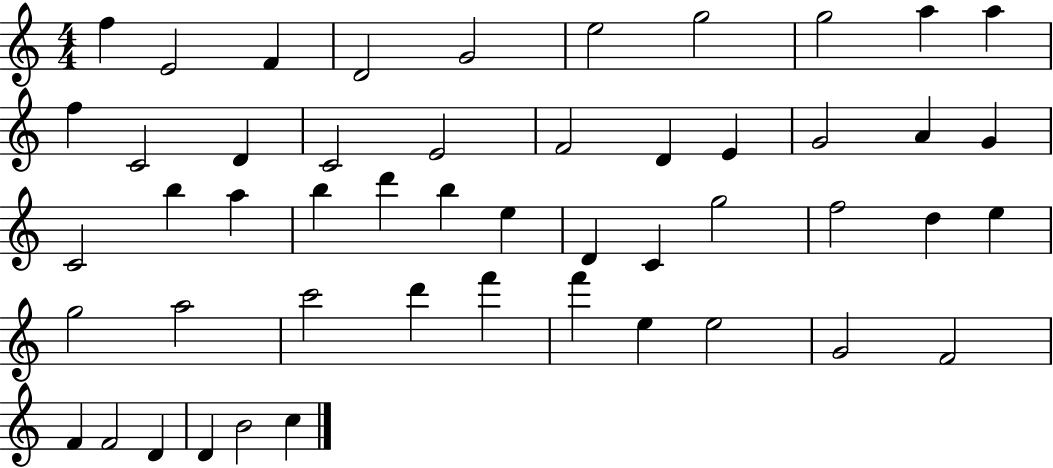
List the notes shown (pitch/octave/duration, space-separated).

F5/q E4/h F4/q D4/h G4/h E5/h G5/h G5/h A5/q A5/q F5/q C4/h D4/q C4/h E4/h F4/h D4/q E4/q G4/h A4/q G4/q C4/h B5/q A5/q B5/q D6/q B5/q E5/q D4/q C4/q G5/h F5/h D5/q E5/q G5/h A5/h C6/h D6/q F6/q F6/q E5/q E5/h G4/h F4/h F4/q F4/h D4/q D4/q B4/h C5/q